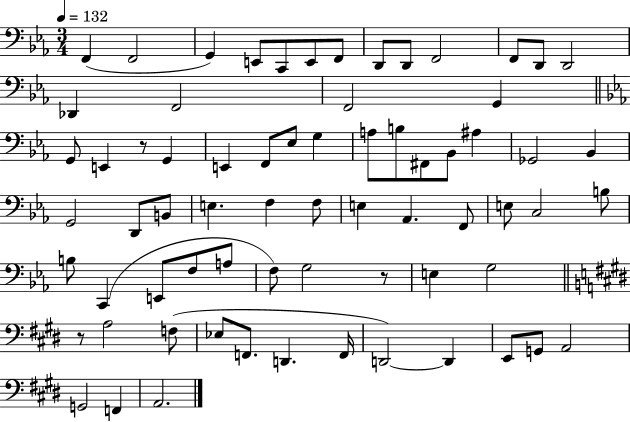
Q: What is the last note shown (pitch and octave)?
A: A2